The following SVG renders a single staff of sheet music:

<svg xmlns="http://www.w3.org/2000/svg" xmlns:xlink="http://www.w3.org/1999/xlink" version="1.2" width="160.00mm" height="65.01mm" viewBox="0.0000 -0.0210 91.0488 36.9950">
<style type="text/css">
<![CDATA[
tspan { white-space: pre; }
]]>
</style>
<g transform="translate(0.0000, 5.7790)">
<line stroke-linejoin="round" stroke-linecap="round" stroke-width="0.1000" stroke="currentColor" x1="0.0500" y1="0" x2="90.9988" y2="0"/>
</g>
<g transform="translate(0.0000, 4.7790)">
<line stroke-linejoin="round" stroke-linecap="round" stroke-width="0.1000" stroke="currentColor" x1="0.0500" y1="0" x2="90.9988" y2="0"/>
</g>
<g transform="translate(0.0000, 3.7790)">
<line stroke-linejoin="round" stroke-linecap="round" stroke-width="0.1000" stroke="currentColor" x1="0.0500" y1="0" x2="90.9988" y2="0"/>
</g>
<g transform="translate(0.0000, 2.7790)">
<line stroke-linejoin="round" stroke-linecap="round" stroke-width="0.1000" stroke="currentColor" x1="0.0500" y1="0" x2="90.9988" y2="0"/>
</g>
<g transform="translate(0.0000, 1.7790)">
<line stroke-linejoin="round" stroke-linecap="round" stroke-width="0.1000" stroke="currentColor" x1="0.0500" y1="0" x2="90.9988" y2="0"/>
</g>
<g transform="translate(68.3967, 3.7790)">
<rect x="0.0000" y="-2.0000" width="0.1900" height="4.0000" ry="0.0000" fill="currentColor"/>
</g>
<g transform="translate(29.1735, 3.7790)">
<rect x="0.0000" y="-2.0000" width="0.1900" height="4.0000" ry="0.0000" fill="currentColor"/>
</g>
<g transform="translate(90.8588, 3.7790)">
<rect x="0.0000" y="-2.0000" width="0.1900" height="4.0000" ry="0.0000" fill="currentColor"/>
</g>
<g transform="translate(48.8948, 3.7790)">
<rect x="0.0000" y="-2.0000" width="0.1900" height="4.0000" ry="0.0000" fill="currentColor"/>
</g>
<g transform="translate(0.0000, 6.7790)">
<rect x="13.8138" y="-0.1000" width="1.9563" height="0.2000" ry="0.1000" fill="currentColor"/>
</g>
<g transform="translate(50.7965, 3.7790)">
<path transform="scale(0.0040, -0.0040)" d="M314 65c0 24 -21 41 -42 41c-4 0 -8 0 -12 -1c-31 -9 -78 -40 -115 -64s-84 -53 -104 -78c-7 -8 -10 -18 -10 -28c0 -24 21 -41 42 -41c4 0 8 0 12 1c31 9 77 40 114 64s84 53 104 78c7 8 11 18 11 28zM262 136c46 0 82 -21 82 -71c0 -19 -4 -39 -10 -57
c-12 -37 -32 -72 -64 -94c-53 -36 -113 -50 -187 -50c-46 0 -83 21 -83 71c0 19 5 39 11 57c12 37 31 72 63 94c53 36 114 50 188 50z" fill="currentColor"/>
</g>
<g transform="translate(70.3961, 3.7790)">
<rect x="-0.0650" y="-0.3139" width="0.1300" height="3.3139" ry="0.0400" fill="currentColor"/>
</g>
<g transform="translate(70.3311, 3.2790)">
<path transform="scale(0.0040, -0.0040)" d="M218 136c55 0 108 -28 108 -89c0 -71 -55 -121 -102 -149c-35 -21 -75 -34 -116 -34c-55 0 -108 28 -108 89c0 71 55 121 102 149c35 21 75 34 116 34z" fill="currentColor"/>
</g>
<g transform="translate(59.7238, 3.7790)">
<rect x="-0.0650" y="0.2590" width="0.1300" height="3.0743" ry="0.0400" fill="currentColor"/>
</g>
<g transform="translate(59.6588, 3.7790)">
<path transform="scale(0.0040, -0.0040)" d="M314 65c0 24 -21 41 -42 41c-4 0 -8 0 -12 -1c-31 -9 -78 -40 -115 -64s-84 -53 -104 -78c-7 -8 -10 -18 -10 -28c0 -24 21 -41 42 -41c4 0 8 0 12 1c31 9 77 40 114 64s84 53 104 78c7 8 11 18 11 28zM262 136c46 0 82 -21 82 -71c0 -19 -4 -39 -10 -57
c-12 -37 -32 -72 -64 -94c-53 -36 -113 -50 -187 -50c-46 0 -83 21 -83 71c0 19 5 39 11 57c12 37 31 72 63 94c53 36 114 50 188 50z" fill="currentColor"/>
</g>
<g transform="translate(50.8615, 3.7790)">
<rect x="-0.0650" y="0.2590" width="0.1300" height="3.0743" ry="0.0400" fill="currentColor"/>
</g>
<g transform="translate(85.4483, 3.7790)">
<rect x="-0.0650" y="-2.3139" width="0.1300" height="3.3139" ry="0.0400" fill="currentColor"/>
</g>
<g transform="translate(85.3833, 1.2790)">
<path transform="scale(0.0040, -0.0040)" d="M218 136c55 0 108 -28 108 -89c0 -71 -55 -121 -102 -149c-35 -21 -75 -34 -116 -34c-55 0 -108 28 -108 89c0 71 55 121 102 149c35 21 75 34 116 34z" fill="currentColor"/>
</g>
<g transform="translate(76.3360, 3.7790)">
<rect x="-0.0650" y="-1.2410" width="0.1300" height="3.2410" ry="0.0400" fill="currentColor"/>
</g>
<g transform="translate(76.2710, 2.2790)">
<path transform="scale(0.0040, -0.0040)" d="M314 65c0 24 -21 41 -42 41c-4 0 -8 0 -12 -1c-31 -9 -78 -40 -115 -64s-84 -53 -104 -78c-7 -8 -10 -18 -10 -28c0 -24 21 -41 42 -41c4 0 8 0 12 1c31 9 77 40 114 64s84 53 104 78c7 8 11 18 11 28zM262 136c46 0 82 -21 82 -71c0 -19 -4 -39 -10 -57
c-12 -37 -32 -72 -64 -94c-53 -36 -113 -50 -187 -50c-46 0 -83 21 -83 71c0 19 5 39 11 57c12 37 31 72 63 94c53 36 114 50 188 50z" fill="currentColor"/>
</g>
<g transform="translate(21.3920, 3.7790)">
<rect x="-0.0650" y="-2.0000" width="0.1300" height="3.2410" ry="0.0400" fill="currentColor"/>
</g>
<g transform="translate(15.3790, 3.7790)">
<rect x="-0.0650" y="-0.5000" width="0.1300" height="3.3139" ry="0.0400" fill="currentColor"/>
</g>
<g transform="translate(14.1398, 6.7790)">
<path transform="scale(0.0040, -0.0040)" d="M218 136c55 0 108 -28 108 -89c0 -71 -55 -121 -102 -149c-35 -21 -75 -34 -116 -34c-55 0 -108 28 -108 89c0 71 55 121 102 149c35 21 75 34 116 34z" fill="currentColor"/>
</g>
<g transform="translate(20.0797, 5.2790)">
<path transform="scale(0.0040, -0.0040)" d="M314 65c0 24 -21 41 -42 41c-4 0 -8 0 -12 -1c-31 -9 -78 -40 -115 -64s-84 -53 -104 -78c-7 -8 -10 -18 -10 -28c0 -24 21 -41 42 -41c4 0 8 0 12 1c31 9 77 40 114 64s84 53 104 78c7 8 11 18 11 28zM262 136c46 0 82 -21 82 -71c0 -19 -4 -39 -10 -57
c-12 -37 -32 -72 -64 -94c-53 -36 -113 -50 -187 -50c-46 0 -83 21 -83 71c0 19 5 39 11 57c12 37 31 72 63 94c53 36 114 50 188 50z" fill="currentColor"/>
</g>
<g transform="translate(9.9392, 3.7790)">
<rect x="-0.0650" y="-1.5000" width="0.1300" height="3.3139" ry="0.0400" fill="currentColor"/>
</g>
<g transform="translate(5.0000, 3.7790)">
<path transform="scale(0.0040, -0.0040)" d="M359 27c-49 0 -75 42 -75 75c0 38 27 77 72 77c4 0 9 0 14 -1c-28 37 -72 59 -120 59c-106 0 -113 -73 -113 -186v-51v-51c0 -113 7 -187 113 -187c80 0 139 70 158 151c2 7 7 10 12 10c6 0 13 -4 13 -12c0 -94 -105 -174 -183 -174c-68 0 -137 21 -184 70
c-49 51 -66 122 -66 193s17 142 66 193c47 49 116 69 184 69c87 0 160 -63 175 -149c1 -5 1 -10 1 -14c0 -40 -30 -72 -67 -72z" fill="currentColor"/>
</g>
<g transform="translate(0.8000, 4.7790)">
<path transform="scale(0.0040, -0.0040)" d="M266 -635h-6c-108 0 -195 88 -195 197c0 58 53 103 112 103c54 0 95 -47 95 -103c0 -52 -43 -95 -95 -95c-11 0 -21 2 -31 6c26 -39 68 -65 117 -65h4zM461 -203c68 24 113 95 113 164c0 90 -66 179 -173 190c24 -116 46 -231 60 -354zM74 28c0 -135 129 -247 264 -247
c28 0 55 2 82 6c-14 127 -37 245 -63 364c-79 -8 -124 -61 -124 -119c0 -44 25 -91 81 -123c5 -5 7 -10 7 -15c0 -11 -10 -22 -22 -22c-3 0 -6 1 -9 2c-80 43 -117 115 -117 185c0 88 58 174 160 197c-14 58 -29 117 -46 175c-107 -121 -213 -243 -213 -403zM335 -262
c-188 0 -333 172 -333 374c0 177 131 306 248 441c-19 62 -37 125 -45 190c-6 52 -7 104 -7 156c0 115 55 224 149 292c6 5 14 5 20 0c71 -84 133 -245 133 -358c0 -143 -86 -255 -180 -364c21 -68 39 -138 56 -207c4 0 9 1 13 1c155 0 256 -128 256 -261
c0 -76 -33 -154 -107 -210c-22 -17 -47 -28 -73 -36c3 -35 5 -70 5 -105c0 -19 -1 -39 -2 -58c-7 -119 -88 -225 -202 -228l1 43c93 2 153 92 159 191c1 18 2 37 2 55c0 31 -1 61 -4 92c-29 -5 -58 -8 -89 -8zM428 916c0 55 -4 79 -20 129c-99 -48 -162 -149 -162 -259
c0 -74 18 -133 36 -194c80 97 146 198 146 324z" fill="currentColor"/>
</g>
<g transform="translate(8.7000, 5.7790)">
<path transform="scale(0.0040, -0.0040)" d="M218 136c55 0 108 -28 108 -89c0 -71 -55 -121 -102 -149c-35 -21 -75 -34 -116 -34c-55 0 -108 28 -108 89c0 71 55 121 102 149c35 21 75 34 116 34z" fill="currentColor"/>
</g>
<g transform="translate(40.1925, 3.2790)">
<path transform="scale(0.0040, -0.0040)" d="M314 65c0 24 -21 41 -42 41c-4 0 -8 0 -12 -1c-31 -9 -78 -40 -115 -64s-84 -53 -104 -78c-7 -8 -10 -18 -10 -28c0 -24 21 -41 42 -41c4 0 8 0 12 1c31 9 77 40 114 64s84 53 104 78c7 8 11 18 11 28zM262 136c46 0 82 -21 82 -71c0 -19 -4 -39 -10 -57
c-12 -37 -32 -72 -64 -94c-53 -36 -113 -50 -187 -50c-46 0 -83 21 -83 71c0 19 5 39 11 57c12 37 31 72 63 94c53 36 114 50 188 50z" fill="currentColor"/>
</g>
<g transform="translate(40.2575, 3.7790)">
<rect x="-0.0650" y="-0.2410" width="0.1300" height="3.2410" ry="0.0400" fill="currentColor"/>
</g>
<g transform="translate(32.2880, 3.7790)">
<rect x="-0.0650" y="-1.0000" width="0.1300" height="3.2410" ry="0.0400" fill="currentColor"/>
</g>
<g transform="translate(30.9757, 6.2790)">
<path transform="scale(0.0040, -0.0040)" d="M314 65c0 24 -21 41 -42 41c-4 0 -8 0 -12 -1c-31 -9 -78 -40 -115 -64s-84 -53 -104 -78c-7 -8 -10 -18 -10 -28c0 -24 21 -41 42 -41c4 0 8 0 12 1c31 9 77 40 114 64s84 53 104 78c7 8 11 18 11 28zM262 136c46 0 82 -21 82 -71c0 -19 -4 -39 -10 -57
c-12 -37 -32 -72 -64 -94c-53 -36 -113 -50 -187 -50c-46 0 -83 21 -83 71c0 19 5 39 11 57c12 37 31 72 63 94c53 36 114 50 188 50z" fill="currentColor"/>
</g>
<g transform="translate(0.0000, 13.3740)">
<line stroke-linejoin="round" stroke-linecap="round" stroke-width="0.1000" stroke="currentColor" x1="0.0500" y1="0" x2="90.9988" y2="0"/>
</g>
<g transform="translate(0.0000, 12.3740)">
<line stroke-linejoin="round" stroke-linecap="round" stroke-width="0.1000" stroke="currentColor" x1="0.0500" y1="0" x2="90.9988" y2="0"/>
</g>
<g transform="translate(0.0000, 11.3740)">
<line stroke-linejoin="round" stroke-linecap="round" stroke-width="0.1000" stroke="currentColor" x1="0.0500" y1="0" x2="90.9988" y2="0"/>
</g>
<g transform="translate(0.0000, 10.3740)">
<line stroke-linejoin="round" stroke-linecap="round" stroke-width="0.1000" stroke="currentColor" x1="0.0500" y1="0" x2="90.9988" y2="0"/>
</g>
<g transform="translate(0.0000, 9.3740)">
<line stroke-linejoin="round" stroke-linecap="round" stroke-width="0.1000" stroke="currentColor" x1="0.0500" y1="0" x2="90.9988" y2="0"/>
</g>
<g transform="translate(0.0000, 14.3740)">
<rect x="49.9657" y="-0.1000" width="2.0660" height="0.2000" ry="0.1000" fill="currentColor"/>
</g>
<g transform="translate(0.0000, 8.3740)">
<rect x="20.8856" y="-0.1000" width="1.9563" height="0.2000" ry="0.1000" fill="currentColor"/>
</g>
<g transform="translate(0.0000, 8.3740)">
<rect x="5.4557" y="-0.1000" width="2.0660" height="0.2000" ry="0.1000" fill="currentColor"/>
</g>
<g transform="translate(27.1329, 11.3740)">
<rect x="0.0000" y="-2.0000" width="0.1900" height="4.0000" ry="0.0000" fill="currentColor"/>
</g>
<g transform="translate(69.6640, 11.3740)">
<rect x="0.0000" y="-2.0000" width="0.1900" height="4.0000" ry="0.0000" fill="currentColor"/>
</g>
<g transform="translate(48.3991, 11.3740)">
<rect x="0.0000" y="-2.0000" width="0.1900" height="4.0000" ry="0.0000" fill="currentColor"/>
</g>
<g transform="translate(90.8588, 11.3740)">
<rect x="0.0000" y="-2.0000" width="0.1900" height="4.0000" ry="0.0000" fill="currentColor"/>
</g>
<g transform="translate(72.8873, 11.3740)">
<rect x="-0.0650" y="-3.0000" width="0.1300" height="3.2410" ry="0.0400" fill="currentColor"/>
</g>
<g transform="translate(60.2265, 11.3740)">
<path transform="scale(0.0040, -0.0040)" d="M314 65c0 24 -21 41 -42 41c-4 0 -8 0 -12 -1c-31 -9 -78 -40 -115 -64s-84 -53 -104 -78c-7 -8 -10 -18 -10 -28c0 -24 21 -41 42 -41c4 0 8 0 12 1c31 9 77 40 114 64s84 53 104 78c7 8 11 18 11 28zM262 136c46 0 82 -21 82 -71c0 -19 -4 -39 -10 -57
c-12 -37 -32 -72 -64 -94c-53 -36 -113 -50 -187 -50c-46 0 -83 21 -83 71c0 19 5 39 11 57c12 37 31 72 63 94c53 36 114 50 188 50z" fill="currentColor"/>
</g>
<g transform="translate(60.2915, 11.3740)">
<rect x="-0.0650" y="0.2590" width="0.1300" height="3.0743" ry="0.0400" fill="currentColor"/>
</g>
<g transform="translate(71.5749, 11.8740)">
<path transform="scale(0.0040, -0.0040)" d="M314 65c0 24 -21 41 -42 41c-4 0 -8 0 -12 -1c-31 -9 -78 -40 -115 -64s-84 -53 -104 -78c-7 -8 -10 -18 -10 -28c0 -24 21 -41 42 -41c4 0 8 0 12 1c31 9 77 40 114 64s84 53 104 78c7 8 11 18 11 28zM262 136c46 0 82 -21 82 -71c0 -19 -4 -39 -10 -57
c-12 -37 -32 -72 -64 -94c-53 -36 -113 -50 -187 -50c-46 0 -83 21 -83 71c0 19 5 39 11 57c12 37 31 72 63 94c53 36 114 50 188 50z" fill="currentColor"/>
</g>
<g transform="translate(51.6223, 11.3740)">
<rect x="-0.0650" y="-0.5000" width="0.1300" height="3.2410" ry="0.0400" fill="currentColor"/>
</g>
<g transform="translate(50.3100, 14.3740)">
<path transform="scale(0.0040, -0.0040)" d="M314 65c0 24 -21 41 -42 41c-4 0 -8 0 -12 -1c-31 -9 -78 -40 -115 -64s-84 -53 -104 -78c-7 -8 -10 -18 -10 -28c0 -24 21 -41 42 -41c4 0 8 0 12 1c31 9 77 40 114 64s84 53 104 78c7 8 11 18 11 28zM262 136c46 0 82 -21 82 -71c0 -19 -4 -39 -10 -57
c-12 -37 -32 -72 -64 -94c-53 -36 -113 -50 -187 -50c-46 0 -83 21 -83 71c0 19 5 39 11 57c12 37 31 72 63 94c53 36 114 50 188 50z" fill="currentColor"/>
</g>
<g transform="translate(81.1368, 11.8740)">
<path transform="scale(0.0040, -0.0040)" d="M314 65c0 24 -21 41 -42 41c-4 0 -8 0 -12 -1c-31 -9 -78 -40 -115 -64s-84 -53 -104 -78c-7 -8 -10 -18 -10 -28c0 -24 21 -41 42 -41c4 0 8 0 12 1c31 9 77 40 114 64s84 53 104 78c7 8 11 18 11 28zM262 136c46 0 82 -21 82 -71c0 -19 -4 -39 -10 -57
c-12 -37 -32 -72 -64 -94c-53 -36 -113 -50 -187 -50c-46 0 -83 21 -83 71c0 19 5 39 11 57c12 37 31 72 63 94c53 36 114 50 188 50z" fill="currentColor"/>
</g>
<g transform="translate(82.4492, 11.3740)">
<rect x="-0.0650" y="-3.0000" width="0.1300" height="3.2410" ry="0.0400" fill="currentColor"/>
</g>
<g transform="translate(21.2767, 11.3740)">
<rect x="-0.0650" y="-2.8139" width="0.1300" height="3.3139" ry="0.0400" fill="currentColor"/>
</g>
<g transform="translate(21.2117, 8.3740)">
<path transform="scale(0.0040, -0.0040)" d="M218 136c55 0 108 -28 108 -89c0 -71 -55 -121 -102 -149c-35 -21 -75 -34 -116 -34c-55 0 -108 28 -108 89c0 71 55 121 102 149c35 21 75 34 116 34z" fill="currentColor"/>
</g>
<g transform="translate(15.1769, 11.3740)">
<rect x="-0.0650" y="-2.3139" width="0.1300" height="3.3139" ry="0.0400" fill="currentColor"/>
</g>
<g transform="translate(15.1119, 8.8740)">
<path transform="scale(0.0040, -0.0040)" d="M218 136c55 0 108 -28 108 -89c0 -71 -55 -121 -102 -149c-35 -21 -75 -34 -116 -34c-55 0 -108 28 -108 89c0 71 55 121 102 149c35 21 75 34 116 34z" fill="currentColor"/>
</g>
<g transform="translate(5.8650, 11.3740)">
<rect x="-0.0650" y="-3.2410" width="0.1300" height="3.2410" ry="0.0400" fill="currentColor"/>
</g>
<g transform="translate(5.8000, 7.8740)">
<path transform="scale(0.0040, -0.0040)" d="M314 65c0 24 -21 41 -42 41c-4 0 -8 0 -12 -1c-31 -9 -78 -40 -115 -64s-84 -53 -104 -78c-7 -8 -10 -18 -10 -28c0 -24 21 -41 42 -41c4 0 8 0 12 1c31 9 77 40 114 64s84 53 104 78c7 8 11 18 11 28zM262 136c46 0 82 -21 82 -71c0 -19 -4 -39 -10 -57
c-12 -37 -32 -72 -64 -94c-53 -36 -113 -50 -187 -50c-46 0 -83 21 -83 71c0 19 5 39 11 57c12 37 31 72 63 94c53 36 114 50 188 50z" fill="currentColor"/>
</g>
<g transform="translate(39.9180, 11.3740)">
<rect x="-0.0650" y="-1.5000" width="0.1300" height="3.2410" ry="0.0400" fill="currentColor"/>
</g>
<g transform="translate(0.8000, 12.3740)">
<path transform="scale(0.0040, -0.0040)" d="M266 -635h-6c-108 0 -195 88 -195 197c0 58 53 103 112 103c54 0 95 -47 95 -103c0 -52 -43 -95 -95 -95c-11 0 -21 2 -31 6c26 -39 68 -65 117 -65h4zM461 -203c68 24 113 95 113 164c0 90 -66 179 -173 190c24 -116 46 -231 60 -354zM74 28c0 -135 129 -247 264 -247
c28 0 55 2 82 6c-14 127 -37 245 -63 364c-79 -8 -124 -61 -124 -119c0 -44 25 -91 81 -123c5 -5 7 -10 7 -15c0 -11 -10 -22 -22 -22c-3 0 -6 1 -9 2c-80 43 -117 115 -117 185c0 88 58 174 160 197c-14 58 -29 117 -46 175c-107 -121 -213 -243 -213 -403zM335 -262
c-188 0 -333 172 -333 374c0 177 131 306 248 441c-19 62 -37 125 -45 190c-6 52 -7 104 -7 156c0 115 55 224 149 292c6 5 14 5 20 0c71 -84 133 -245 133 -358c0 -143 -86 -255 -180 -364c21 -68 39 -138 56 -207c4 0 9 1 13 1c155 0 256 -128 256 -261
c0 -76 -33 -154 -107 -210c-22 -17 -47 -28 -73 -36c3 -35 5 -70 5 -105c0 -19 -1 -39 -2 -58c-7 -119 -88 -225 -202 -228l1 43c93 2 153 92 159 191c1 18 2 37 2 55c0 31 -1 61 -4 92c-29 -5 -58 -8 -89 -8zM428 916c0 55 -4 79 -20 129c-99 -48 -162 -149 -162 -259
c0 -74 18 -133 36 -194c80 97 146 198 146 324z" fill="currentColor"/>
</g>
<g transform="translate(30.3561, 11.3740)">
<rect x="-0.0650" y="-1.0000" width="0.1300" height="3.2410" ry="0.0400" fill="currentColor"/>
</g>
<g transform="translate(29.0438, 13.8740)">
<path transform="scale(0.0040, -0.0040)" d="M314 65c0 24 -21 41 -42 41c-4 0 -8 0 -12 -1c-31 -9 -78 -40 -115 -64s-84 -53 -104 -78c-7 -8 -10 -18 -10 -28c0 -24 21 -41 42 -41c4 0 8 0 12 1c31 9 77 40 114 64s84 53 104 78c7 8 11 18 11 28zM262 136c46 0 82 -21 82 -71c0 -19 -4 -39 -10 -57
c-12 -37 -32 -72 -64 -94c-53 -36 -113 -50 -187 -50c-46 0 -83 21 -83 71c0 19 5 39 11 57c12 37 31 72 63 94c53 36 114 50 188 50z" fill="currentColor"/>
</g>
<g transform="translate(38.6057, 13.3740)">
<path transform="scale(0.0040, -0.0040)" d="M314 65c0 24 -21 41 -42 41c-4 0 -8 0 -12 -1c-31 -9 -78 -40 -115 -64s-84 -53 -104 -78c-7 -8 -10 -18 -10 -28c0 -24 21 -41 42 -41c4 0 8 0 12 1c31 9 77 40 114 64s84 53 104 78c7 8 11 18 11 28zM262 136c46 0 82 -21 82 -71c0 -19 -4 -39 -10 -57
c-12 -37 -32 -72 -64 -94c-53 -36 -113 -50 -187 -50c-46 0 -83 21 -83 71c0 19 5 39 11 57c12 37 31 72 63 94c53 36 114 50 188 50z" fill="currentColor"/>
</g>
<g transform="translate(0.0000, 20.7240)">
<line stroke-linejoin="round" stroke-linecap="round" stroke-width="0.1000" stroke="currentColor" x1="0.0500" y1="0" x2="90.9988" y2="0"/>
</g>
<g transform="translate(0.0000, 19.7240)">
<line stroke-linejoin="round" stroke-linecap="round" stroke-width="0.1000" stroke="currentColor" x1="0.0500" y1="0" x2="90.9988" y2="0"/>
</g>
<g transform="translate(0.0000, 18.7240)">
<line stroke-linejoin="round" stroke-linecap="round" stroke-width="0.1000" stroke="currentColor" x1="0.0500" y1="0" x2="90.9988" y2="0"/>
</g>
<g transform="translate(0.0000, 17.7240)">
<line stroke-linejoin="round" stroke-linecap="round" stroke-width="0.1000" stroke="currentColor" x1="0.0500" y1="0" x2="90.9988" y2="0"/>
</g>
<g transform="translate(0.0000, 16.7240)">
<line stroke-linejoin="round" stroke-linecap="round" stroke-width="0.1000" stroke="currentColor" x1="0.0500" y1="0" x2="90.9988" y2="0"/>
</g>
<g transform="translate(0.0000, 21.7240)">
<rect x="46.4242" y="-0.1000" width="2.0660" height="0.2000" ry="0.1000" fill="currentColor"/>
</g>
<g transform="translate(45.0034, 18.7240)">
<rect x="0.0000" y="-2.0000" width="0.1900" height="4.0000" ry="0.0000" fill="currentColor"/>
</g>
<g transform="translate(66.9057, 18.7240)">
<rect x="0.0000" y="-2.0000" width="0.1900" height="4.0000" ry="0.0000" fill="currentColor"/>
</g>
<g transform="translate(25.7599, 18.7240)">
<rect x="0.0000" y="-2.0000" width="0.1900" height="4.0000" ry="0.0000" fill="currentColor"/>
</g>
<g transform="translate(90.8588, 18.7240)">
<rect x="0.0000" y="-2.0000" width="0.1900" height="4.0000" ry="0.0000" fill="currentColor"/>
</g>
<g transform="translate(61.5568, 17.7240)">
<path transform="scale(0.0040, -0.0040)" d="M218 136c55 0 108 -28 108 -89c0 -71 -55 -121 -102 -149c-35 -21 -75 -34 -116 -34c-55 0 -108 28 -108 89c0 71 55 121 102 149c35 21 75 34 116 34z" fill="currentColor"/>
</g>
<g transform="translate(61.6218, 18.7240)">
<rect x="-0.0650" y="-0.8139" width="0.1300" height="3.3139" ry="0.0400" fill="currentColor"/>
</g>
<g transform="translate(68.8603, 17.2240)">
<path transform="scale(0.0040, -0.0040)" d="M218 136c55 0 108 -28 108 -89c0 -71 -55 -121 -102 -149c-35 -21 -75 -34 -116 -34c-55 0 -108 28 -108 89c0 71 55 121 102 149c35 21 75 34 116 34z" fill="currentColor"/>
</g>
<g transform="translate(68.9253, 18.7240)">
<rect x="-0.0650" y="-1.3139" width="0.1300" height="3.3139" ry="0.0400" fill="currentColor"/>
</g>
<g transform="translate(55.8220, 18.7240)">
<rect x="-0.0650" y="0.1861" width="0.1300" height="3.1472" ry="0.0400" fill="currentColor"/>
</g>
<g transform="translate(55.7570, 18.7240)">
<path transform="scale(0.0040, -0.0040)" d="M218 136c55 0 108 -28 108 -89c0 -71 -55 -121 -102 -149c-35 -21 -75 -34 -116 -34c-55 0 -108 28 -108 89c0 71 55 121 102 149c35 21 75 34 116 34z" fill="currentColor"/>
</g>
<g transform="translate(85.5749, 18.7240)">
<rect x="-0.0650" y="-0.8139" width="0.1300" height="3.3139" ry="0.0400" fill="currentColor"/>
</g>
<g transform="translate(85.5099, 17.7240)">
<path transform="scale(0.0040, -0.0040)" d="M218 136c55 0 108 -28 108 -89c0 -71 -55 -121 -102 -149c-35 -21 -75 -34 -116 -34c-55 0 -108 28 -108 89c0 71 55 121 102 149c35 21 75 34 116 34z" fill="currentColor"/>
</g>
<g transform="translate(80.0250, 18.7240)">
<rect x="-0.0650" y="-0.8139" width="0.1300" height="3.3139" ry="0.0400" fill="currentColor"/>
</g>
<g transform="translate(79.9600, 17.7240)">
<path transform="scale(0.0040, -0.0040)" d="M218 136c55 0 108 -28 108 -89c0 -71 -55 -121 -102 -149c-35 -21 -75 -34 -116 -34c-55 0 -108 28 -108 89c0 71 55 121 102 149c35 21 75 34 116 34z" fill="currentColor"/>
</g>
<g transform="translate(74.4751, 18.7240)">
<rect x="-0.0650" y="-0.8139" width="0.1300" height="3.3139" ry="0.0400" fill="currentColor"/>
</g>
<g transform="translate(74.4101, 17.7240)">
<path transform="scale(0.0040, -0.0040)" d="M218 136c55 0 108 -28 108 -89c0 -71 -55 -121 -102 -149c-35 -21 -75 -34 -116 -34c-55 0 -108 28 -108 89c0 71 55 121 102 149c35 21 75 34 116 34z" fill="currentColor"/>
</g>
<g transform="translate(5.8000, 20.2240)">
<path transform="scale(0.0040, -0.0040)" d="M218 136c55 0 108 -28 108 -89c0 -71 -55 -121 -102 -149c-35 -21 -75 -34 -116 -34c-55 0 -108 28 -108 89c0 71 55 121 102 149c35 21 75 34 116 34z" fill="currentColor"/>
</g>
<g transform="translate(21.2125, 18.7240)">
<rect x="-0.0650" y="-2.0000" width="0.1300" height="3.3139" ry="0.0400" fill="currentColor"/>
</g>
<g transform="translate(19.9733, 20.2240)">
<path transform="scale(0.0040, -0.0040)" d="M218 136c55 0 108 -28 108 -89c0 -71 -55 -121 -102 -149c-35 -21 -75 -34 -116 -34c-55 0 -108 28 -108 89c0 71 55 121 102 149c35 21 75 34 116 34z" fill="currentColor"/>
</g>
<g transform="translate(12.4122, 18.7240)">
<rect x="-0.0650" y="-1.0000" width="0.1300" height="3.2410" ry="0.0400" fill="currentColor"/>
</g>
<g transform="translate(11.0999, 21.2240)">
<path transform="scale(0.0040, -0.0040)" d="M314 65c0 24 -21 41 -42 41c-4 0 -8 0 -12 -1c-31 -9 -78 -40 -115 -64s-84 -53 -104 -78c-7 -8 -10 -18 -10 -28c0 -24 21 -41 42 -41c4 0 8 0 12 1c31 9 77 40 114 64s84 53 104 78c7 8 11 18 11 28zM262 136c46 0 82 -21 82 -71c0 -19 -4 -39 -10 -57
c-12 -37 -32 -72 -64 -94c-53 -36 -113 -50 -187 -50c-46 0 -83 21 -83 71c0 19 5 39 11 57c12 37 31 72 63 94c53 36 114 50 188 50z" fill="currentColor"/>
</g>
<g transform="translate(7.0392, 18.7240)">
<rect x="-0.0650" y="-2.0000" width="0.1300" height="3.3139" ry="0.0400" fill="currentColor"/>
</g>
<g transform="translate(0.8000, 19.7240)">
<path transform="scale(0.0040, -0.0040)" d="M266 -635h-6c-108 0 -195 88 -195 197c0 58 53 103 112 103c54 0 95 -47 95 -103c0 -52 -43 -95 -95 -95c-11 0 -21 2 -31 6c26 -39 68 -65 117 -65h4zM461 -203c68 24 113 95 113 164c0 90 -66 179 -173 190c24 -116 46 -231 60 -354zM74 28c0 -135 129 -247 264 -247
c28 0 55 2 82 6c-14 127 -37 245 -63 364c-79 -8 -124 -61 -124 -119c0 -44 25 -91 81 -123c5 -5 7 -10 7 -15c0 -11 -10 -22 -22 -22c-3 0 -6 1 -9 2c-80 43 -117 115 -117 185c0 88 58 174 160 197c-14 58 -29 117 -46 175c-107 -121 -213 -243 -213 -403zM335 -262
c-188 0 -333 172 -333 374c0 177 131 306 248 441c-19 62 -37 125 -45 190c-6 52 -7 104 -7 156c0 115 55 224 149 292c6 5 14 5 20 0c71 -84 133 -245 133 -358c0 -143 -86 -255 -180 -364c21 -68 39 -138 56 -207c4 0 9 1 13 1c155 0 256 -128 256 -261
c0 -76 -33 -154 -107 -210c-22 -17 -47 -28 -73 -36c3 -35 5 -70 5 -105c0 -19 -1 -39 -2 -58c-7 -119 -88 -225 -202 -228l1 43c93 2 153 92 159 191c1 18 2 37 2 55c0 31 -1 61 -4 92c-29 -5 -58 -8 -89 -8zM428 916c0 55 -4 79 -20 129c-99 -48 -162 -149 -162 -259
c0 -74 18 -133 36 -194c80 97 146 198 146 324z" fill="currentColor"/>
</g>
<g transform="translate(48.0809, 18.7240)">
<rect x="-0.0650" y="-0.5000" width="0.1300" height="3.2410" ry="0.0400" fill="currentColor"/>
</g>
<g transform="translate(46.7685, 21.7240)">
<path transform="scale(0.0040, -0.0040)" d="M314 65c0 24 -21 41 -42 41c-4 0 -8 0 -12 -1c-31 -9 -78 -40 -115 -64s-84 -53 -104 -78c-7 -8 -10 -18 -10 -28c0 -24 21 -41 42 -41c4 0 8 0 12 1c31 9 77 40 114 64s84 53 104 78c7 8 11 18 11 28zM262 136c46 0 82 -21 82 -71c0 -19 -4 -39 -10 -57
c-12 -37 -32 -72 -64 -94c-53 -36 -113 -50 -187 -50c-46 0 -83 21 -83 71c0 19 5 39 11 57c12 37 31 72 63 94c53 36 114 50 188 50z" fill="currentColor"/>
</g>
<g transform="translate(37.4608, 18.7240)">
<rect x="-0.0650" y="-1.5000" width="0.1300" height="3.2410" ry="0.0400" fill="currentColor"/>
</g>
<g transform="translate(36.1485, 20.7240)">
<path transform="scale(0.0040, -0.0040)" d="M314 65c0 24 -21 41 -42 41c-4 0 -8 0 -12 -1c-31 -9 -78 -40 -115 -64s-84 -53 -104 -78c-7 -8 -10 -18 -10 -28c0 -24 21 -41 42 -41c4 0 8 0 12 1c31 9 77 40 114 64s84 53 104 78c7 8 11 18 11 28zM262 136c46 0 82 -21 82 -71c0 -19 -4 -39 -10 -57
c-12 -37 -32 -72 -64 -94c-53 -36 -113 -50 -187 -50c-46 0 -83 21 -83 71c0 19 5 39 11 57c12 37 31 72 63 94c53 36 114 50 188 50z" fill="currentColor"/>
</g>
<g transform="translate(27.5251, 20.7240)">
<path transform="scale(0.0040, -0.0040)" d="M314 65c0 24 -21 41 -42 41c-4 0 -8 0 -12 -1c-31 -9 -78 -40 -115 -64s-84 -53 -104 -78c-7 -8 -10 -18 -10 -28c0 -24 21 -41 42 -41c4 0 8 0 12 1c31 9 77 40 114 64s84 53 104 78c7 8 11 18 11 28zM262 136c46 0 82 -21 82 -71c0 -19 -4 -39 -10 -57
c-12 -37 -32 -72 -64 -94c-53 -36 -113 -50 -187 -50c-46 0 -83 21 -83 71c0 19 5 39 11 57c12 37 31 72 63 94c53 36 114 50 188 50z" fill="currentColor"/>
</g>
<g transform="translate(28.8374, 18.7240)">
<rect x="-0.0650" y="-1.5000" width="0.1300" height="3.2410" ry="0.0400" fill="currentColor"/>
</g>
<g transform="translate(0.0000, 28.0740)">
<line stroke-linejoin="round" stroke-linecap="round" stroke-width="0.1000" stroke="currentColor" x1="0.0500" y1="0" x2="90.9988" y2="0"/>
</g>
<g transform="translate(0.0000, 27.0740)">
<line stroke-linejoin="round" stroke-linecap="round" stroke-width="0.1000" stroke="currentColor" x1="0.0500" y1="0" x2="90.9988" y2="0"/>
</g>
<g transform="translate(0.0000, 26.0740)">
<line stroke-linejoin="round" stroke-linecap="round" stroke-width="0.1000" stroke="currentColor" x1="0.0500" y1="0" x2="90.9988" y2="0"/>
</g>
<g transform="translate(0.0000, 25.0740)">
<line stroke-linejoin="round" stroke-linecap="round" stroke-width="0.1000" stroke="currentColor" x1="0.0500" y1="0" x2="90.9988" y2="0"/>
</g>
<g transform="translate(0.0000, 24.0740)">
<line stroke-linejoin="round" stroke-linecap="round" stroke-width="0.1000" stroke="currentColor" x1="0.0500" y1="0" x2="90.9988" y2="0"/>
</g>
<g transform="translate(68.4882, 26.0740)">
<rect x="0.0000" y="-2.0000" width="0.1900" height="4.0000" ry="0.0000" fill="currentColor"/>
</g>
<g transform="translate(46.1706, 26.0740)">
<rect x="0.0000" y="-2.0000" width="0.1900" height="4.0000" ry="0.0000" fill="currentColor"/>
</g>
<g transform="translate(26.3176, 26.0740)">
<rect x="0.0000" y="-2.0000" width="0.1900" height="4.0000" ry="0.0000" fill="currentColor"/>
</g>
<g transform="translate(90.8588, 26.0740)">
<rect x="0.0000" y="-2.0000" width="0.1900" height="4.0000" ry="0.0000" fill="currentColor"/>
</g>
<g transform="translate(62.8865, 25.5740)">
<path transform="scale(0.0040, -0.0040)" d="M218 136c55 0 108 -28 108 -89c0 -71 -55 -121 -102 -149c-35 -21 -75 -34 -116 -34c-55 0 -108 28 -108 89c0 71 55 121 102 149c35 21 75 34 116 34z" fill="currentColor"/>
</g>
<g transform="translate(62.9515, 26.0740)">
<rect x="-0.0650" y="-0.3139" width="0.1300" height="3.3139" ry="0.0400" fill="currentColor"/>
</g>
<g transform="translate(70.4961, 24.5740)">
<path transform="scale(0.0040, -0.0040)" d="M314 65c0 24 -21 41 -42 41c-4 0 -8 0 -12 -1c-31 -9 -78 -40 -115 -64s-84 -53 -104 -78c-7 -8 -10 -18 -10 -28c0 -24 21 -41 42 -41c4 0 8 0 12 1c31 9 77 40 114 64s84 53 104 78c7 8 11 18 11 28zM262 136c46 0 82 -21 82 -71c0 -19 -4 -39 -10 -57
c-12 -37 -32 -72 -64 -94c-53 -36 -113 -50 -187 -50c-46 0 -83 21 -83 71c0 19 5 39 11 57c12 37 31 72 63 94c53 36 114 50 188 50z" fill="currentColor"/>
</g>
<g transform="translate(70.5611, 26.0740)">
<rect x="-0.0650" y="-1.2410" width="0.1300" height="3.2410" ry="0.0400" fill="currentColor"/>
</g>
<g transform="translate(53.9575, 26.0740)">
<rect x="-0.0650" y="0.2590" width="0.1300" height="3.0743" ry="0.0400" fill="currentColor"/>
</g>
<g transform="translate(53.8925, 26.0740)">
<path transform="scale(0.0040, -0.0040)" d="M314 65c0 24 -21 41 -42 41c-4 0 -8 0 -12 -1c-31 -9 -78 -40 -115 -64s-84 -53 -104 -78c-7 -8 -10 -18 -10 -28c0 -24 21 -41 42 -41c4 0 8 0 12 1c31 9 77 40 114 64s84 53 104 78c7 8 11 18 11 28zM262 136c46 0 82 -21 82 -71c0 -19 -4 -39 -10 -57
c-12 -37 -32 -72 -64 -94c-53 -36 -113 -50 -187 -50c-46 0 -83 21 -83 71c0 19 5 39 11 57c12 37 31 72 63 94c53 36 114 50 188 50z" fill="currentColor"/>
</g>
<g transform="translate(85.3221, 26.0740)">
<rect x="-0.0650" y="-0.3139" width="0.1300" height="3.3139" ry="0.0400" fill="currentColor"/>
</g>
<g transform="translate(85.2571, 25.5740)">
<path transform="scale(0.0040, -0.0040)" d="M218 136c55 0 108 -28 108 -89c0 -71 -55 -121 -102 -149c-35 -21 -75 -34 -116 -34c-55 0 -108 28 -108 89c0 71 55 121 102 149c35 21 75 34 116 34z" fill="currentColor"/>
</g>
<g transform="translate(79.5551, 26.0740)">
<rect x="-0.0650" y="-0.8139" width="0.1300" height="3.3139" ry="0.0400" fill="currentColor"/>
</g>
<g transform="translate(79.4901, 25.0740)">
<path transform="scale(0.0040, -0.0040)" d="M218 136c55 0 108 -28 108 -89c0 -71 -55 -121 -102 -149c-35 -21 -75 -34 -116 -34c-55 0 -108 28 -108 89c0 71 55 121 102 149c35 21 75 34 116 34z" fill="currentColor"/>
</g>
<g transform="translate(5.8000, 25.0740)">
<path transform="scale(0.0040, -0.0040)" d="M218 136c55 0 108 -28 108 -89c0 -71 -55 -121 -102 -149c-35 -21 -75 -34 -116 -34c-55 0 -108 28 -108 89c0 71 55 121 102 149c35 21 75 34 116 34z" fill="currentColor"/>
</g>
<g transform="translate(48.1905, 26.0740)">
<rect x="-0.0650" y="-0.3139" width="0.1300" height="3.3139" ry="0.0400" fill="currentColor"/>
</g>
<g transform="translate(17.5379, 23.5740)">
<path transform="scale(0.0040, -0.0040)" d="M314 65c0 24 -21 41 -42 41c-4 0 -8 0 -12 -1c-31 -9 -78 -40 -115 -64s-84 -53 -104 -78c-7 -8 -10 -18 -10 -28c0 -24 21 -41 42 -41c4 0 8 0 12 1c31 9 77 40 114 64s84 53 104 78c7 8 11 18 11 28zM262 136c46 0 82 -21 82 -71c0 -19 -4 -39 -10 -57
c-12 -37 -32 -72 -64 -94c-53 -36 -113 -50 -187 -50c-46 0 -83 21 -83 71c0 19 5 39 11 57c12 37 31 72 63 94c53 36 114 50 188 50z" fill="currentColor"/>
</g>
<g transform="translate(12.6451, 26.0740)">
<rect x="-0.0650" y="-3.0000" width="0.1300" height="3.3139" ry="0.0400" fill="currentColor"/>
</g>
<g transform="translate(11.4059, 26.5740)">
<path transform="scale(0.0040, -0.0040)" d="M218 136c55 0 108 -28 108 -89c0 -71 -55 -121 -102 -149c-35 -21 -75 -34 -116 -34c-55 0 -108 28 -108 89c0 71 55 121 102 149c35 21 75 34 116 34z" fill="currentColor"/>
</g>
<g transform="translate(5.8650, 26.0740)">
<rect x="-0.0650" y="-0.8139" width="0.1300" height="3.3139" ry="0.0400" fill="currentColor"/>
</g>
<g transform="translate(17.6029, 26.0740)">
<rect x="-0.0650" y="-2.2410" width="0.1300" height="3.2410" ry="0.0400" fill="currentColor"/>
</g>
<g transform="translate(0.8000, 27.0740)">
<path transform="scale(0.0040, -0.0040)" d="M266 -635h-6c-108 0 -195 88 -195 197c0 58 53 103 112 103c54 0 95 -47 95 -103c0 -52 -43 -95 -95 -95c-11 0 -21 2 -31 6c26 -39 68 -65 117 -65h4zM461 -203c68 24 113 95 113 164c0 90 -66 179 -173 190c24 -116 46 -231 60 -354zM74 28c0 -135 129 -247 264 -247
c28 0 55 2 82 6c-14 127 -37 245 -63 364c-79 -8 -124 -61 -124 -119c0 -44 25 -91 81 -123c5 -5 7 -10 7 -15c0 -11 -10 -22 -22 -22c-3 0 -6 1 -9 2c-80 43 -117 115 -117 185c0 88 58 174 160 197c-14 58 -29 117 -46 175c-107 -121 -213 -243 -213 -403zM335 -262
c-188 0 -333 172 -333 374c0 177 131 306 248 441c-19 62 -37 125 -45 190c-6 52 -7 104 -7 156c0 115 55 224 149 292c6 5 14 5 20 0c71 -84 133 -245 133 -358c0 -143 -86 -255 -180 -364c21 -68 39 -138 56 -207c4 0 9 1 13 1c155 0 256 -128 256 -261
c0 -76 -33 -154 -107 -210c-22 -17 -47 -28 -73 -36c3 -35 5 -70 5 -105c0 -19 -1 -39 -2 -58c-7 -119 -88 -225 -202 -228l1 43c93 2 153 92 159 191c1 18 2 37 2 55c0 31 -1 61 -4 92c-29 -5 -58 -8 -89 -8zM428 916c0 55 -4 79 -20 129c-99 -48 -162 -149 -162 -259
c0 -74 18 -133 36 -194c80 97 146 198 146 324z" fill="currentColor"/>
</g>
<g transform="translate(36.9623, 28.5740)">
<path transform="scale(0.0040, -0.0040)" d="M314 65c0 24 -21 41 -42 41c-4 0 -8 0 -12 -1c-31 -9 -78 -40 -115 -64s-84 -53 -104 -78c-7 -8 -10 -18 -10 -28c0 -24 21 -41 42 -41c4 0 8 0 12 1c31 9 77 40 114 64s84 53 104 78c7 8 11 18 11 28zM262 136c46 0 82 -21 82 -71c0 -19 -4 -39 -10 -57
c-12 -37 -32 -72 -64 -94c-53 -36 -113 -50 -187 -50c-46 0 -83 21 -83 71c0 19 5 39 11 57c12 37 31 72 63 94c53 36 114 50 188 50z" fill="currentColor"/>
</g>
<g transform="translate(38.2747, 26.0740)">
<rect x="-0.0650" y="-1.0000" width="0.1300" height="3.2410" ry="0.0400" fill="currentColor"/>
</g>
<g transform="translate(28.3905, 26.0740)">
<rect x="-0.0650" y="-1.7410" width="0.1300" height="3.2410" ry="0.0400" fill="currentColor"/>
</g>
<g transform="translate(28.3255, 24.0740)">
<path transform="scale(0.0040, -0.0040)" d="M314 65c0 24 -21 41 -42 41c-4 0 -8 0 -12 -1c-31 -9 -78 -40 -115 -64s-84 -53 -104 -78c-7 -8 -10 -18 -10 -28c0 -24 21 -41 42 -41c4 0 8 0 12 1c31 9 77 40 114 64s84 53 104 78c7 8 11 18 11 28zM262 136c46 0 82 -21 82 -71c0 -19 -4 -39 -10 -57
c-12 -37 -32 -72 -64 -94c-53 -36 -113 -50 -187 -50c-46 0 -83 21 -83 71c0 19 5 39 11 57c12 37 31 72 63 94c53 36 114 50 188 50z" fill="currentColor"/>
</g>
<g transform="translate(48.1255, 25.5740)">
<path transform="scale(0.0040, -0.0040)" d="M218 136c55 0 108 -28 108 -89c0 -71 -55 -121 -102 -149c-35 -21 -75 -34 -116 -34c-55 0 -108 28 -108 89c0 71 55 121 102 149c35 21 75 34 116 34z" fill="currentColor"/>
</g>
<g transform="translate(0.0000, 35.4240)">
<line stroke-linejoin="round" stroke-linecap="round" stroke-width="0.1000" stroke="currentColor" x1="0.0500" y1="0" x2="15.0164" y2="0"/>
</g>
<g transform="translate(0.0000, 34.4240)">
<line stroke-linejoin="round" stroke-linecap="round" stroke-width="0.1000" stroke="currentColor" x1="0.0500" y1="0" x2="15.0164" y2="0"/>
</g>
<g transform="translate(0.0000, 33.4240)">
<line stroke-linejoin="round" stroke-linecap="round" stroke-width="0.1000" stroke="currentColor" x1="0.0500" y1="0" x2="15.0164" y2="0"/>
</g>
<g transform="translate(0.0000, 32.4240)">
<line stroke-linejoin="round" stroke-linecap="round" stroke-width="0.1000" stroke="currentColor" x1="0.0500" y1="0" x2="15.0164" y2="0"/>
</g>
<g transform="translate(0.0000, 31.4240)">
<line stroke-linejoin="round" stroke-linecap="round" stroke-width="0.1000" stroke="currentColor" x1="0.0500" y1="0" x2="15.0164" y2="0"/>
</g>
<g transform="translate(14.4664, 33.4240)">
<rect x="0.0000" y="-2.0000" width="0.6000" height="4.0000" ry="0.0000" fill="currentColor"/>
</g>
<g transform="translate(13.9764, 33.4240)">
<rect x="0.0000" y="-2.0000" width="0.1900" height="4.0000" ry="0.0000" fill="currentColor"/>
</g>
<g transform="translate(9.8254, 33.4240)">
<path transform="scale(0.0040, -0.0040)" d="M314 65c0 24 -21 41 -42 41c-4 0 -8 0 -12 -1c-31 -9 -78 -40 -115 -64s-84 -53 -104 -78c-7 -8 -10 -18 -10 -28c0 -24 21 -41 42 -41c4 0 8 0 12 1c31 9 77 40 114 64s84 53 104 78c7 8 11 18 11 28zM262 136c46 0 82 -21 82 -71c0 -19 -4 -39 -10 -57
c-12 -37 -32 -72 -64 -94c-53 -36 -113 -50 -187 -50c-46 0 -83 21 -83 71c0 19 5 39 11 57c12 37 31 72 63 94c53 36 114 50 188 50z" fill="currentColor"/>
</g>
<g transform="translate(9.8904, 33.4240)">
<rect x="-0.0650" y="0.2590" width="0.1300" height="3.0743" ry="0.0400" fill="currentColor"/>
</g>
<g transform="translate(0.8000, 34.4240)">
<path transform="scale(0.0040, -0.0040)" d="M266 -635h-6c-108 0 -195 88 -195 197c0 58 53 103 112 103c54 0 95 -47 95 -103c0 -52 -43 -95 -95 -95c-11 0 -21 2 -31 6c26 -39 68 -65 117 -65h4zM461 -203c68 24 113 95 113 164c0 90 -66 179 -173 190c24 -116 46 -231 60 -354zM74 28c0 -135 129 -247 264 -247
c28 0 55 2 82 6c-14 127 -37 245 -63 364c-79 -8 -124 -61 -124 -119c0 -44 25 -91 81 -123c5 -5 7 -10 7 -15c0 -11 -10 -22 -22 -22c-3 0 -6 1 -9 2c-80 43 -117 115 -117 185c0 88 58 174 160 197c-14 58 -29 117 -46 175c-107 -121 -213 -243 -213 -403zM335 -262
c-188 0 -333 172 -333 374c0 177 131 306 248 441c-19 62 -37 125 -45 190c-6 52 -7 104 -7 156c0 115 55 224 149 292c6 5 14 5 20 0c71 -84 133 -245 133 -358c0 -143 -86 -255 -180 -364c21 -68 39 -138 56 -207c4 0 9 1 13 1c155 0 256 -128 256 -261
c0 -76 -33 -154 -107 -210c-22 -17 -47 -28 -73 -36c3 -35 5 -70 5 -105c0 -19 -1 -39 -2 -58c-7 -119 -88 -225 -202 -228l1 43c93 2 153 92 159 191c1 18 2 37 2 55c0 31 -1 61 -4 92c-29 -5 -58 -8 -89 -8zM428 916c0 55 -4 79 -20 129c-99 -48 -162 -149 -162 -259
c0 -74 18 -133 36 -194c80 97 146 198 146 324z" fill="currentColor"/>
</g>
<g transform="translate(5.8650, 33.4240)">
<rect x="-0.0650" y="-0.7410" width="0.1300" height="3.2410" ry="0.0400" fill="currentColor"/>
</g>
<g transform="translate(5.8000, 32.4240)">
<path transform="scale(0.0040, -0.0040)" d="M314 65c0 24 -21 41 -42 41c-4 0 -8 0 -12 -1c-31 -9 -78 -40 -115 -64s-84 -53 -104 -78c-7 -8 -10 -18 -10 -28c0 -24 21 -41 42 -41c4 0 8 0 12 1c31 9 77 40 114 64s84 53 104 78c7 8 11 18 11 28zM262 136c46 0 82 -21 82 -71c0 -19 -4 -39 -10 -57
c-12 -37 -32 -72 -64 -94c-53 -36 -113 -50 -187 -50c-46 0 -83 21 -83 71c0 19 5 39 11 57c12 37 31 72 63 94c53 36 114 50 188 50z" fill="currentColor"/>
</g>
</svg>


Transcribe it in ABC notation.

X:1
T:
M:C
L:1/8
K:C
E2 C2 F4 | D4 c4 | B4 B4 | c2 e4 g2 |
b4 g2 a2 | D4 E4 | C4 B4 | A4 A4 |
F2 D4 F2 | E4 E4 | C4 B2 d2 | e2 d2 d2 d2 |
d2 A2 g4 | f4 D4 | c2 B4 c2 | e4 d2 c2 |
d4 B4 |]